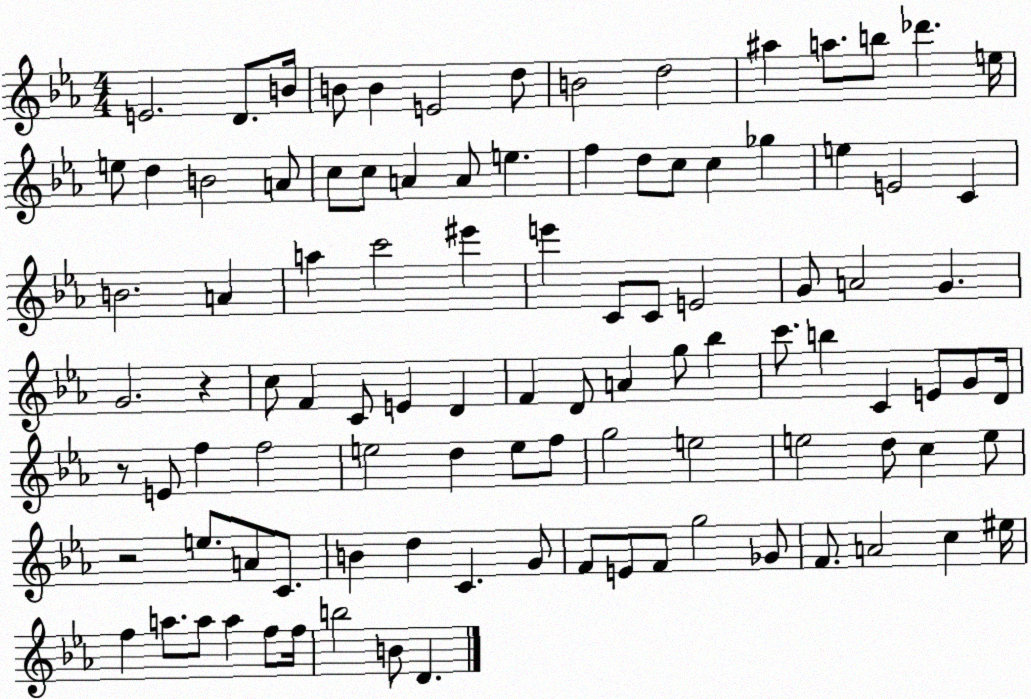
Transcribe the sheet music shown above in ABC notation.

X:1
T:
M:4/4
L:1/8
K:Eb
=E6 D3/2 =B/2 | =B =B2 =E4 d | =B4 d4 | ^a2 =a3/2 =b _d'3 =e/2 |
=e d2 =B4 =A | c c =A2 =A =e3 | f2 d c c2 _g2 | =e2 =E4 C2 |
=B6 =A2 | =a2 c'4 ^e'2 | =e'2 C C =E4 | G =A4 G3 |
G6 z2 | c F2 C =E2 D2 | F2 D =A2 g b2 | c'3/2 =b2 C2 =E G D/2 |
z =E f2 f4 | =e4 d2 =e f | g4 =e4 | =e4 d c2 =e |
z4 =e3/2 =A C3/2 | =B2 d2 C3 G | F =E F g4 _G | F3/2 =A4 c2 ^e/2 |
f2 =a3/2 =a =a2 f f/2 | =b4 =B D3 |]